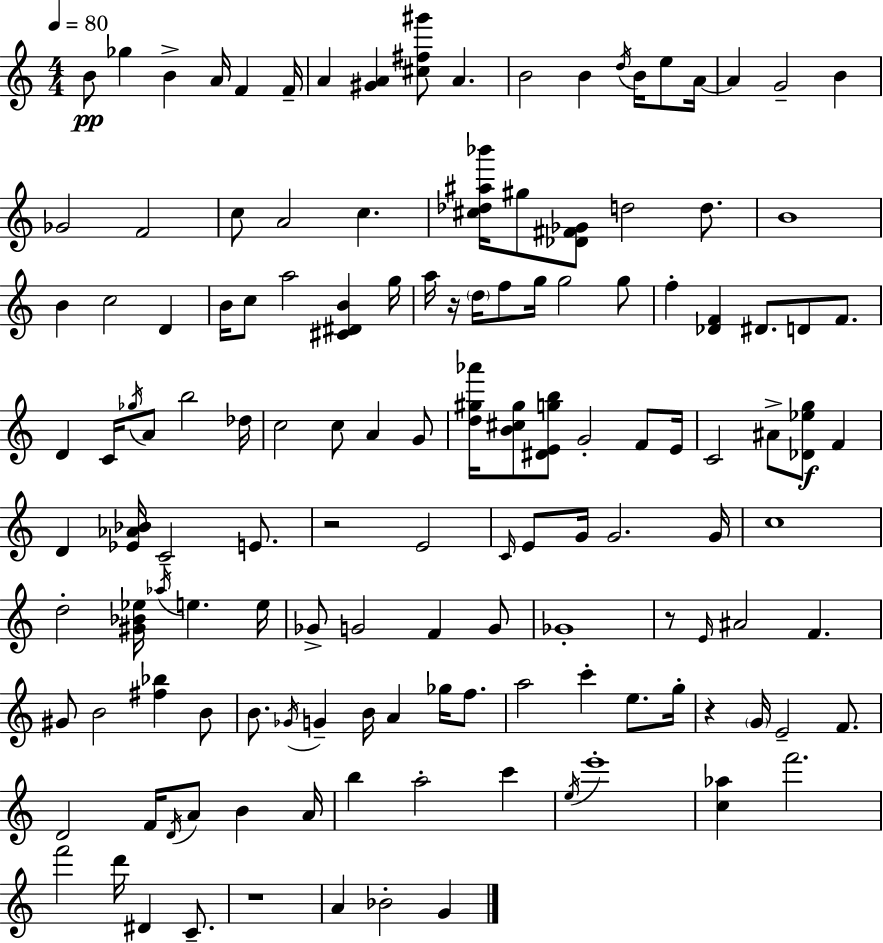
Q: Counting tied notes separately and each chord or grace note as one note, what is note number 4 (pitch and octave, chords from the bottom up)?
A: A4